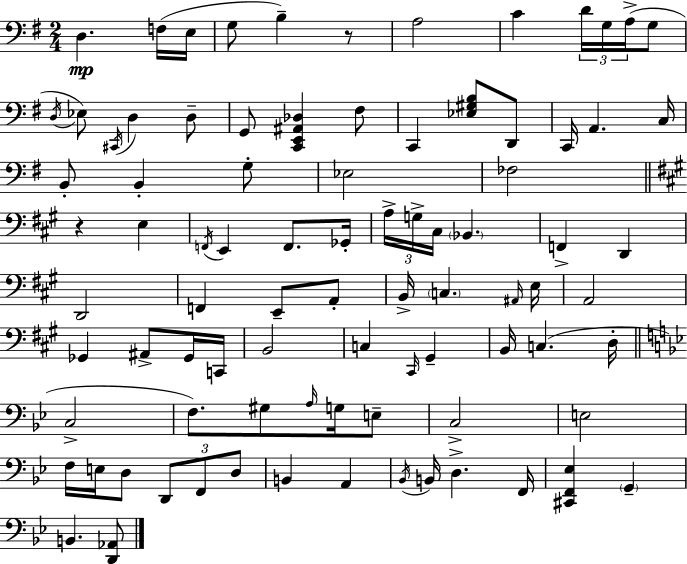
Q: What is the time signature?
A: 2/4